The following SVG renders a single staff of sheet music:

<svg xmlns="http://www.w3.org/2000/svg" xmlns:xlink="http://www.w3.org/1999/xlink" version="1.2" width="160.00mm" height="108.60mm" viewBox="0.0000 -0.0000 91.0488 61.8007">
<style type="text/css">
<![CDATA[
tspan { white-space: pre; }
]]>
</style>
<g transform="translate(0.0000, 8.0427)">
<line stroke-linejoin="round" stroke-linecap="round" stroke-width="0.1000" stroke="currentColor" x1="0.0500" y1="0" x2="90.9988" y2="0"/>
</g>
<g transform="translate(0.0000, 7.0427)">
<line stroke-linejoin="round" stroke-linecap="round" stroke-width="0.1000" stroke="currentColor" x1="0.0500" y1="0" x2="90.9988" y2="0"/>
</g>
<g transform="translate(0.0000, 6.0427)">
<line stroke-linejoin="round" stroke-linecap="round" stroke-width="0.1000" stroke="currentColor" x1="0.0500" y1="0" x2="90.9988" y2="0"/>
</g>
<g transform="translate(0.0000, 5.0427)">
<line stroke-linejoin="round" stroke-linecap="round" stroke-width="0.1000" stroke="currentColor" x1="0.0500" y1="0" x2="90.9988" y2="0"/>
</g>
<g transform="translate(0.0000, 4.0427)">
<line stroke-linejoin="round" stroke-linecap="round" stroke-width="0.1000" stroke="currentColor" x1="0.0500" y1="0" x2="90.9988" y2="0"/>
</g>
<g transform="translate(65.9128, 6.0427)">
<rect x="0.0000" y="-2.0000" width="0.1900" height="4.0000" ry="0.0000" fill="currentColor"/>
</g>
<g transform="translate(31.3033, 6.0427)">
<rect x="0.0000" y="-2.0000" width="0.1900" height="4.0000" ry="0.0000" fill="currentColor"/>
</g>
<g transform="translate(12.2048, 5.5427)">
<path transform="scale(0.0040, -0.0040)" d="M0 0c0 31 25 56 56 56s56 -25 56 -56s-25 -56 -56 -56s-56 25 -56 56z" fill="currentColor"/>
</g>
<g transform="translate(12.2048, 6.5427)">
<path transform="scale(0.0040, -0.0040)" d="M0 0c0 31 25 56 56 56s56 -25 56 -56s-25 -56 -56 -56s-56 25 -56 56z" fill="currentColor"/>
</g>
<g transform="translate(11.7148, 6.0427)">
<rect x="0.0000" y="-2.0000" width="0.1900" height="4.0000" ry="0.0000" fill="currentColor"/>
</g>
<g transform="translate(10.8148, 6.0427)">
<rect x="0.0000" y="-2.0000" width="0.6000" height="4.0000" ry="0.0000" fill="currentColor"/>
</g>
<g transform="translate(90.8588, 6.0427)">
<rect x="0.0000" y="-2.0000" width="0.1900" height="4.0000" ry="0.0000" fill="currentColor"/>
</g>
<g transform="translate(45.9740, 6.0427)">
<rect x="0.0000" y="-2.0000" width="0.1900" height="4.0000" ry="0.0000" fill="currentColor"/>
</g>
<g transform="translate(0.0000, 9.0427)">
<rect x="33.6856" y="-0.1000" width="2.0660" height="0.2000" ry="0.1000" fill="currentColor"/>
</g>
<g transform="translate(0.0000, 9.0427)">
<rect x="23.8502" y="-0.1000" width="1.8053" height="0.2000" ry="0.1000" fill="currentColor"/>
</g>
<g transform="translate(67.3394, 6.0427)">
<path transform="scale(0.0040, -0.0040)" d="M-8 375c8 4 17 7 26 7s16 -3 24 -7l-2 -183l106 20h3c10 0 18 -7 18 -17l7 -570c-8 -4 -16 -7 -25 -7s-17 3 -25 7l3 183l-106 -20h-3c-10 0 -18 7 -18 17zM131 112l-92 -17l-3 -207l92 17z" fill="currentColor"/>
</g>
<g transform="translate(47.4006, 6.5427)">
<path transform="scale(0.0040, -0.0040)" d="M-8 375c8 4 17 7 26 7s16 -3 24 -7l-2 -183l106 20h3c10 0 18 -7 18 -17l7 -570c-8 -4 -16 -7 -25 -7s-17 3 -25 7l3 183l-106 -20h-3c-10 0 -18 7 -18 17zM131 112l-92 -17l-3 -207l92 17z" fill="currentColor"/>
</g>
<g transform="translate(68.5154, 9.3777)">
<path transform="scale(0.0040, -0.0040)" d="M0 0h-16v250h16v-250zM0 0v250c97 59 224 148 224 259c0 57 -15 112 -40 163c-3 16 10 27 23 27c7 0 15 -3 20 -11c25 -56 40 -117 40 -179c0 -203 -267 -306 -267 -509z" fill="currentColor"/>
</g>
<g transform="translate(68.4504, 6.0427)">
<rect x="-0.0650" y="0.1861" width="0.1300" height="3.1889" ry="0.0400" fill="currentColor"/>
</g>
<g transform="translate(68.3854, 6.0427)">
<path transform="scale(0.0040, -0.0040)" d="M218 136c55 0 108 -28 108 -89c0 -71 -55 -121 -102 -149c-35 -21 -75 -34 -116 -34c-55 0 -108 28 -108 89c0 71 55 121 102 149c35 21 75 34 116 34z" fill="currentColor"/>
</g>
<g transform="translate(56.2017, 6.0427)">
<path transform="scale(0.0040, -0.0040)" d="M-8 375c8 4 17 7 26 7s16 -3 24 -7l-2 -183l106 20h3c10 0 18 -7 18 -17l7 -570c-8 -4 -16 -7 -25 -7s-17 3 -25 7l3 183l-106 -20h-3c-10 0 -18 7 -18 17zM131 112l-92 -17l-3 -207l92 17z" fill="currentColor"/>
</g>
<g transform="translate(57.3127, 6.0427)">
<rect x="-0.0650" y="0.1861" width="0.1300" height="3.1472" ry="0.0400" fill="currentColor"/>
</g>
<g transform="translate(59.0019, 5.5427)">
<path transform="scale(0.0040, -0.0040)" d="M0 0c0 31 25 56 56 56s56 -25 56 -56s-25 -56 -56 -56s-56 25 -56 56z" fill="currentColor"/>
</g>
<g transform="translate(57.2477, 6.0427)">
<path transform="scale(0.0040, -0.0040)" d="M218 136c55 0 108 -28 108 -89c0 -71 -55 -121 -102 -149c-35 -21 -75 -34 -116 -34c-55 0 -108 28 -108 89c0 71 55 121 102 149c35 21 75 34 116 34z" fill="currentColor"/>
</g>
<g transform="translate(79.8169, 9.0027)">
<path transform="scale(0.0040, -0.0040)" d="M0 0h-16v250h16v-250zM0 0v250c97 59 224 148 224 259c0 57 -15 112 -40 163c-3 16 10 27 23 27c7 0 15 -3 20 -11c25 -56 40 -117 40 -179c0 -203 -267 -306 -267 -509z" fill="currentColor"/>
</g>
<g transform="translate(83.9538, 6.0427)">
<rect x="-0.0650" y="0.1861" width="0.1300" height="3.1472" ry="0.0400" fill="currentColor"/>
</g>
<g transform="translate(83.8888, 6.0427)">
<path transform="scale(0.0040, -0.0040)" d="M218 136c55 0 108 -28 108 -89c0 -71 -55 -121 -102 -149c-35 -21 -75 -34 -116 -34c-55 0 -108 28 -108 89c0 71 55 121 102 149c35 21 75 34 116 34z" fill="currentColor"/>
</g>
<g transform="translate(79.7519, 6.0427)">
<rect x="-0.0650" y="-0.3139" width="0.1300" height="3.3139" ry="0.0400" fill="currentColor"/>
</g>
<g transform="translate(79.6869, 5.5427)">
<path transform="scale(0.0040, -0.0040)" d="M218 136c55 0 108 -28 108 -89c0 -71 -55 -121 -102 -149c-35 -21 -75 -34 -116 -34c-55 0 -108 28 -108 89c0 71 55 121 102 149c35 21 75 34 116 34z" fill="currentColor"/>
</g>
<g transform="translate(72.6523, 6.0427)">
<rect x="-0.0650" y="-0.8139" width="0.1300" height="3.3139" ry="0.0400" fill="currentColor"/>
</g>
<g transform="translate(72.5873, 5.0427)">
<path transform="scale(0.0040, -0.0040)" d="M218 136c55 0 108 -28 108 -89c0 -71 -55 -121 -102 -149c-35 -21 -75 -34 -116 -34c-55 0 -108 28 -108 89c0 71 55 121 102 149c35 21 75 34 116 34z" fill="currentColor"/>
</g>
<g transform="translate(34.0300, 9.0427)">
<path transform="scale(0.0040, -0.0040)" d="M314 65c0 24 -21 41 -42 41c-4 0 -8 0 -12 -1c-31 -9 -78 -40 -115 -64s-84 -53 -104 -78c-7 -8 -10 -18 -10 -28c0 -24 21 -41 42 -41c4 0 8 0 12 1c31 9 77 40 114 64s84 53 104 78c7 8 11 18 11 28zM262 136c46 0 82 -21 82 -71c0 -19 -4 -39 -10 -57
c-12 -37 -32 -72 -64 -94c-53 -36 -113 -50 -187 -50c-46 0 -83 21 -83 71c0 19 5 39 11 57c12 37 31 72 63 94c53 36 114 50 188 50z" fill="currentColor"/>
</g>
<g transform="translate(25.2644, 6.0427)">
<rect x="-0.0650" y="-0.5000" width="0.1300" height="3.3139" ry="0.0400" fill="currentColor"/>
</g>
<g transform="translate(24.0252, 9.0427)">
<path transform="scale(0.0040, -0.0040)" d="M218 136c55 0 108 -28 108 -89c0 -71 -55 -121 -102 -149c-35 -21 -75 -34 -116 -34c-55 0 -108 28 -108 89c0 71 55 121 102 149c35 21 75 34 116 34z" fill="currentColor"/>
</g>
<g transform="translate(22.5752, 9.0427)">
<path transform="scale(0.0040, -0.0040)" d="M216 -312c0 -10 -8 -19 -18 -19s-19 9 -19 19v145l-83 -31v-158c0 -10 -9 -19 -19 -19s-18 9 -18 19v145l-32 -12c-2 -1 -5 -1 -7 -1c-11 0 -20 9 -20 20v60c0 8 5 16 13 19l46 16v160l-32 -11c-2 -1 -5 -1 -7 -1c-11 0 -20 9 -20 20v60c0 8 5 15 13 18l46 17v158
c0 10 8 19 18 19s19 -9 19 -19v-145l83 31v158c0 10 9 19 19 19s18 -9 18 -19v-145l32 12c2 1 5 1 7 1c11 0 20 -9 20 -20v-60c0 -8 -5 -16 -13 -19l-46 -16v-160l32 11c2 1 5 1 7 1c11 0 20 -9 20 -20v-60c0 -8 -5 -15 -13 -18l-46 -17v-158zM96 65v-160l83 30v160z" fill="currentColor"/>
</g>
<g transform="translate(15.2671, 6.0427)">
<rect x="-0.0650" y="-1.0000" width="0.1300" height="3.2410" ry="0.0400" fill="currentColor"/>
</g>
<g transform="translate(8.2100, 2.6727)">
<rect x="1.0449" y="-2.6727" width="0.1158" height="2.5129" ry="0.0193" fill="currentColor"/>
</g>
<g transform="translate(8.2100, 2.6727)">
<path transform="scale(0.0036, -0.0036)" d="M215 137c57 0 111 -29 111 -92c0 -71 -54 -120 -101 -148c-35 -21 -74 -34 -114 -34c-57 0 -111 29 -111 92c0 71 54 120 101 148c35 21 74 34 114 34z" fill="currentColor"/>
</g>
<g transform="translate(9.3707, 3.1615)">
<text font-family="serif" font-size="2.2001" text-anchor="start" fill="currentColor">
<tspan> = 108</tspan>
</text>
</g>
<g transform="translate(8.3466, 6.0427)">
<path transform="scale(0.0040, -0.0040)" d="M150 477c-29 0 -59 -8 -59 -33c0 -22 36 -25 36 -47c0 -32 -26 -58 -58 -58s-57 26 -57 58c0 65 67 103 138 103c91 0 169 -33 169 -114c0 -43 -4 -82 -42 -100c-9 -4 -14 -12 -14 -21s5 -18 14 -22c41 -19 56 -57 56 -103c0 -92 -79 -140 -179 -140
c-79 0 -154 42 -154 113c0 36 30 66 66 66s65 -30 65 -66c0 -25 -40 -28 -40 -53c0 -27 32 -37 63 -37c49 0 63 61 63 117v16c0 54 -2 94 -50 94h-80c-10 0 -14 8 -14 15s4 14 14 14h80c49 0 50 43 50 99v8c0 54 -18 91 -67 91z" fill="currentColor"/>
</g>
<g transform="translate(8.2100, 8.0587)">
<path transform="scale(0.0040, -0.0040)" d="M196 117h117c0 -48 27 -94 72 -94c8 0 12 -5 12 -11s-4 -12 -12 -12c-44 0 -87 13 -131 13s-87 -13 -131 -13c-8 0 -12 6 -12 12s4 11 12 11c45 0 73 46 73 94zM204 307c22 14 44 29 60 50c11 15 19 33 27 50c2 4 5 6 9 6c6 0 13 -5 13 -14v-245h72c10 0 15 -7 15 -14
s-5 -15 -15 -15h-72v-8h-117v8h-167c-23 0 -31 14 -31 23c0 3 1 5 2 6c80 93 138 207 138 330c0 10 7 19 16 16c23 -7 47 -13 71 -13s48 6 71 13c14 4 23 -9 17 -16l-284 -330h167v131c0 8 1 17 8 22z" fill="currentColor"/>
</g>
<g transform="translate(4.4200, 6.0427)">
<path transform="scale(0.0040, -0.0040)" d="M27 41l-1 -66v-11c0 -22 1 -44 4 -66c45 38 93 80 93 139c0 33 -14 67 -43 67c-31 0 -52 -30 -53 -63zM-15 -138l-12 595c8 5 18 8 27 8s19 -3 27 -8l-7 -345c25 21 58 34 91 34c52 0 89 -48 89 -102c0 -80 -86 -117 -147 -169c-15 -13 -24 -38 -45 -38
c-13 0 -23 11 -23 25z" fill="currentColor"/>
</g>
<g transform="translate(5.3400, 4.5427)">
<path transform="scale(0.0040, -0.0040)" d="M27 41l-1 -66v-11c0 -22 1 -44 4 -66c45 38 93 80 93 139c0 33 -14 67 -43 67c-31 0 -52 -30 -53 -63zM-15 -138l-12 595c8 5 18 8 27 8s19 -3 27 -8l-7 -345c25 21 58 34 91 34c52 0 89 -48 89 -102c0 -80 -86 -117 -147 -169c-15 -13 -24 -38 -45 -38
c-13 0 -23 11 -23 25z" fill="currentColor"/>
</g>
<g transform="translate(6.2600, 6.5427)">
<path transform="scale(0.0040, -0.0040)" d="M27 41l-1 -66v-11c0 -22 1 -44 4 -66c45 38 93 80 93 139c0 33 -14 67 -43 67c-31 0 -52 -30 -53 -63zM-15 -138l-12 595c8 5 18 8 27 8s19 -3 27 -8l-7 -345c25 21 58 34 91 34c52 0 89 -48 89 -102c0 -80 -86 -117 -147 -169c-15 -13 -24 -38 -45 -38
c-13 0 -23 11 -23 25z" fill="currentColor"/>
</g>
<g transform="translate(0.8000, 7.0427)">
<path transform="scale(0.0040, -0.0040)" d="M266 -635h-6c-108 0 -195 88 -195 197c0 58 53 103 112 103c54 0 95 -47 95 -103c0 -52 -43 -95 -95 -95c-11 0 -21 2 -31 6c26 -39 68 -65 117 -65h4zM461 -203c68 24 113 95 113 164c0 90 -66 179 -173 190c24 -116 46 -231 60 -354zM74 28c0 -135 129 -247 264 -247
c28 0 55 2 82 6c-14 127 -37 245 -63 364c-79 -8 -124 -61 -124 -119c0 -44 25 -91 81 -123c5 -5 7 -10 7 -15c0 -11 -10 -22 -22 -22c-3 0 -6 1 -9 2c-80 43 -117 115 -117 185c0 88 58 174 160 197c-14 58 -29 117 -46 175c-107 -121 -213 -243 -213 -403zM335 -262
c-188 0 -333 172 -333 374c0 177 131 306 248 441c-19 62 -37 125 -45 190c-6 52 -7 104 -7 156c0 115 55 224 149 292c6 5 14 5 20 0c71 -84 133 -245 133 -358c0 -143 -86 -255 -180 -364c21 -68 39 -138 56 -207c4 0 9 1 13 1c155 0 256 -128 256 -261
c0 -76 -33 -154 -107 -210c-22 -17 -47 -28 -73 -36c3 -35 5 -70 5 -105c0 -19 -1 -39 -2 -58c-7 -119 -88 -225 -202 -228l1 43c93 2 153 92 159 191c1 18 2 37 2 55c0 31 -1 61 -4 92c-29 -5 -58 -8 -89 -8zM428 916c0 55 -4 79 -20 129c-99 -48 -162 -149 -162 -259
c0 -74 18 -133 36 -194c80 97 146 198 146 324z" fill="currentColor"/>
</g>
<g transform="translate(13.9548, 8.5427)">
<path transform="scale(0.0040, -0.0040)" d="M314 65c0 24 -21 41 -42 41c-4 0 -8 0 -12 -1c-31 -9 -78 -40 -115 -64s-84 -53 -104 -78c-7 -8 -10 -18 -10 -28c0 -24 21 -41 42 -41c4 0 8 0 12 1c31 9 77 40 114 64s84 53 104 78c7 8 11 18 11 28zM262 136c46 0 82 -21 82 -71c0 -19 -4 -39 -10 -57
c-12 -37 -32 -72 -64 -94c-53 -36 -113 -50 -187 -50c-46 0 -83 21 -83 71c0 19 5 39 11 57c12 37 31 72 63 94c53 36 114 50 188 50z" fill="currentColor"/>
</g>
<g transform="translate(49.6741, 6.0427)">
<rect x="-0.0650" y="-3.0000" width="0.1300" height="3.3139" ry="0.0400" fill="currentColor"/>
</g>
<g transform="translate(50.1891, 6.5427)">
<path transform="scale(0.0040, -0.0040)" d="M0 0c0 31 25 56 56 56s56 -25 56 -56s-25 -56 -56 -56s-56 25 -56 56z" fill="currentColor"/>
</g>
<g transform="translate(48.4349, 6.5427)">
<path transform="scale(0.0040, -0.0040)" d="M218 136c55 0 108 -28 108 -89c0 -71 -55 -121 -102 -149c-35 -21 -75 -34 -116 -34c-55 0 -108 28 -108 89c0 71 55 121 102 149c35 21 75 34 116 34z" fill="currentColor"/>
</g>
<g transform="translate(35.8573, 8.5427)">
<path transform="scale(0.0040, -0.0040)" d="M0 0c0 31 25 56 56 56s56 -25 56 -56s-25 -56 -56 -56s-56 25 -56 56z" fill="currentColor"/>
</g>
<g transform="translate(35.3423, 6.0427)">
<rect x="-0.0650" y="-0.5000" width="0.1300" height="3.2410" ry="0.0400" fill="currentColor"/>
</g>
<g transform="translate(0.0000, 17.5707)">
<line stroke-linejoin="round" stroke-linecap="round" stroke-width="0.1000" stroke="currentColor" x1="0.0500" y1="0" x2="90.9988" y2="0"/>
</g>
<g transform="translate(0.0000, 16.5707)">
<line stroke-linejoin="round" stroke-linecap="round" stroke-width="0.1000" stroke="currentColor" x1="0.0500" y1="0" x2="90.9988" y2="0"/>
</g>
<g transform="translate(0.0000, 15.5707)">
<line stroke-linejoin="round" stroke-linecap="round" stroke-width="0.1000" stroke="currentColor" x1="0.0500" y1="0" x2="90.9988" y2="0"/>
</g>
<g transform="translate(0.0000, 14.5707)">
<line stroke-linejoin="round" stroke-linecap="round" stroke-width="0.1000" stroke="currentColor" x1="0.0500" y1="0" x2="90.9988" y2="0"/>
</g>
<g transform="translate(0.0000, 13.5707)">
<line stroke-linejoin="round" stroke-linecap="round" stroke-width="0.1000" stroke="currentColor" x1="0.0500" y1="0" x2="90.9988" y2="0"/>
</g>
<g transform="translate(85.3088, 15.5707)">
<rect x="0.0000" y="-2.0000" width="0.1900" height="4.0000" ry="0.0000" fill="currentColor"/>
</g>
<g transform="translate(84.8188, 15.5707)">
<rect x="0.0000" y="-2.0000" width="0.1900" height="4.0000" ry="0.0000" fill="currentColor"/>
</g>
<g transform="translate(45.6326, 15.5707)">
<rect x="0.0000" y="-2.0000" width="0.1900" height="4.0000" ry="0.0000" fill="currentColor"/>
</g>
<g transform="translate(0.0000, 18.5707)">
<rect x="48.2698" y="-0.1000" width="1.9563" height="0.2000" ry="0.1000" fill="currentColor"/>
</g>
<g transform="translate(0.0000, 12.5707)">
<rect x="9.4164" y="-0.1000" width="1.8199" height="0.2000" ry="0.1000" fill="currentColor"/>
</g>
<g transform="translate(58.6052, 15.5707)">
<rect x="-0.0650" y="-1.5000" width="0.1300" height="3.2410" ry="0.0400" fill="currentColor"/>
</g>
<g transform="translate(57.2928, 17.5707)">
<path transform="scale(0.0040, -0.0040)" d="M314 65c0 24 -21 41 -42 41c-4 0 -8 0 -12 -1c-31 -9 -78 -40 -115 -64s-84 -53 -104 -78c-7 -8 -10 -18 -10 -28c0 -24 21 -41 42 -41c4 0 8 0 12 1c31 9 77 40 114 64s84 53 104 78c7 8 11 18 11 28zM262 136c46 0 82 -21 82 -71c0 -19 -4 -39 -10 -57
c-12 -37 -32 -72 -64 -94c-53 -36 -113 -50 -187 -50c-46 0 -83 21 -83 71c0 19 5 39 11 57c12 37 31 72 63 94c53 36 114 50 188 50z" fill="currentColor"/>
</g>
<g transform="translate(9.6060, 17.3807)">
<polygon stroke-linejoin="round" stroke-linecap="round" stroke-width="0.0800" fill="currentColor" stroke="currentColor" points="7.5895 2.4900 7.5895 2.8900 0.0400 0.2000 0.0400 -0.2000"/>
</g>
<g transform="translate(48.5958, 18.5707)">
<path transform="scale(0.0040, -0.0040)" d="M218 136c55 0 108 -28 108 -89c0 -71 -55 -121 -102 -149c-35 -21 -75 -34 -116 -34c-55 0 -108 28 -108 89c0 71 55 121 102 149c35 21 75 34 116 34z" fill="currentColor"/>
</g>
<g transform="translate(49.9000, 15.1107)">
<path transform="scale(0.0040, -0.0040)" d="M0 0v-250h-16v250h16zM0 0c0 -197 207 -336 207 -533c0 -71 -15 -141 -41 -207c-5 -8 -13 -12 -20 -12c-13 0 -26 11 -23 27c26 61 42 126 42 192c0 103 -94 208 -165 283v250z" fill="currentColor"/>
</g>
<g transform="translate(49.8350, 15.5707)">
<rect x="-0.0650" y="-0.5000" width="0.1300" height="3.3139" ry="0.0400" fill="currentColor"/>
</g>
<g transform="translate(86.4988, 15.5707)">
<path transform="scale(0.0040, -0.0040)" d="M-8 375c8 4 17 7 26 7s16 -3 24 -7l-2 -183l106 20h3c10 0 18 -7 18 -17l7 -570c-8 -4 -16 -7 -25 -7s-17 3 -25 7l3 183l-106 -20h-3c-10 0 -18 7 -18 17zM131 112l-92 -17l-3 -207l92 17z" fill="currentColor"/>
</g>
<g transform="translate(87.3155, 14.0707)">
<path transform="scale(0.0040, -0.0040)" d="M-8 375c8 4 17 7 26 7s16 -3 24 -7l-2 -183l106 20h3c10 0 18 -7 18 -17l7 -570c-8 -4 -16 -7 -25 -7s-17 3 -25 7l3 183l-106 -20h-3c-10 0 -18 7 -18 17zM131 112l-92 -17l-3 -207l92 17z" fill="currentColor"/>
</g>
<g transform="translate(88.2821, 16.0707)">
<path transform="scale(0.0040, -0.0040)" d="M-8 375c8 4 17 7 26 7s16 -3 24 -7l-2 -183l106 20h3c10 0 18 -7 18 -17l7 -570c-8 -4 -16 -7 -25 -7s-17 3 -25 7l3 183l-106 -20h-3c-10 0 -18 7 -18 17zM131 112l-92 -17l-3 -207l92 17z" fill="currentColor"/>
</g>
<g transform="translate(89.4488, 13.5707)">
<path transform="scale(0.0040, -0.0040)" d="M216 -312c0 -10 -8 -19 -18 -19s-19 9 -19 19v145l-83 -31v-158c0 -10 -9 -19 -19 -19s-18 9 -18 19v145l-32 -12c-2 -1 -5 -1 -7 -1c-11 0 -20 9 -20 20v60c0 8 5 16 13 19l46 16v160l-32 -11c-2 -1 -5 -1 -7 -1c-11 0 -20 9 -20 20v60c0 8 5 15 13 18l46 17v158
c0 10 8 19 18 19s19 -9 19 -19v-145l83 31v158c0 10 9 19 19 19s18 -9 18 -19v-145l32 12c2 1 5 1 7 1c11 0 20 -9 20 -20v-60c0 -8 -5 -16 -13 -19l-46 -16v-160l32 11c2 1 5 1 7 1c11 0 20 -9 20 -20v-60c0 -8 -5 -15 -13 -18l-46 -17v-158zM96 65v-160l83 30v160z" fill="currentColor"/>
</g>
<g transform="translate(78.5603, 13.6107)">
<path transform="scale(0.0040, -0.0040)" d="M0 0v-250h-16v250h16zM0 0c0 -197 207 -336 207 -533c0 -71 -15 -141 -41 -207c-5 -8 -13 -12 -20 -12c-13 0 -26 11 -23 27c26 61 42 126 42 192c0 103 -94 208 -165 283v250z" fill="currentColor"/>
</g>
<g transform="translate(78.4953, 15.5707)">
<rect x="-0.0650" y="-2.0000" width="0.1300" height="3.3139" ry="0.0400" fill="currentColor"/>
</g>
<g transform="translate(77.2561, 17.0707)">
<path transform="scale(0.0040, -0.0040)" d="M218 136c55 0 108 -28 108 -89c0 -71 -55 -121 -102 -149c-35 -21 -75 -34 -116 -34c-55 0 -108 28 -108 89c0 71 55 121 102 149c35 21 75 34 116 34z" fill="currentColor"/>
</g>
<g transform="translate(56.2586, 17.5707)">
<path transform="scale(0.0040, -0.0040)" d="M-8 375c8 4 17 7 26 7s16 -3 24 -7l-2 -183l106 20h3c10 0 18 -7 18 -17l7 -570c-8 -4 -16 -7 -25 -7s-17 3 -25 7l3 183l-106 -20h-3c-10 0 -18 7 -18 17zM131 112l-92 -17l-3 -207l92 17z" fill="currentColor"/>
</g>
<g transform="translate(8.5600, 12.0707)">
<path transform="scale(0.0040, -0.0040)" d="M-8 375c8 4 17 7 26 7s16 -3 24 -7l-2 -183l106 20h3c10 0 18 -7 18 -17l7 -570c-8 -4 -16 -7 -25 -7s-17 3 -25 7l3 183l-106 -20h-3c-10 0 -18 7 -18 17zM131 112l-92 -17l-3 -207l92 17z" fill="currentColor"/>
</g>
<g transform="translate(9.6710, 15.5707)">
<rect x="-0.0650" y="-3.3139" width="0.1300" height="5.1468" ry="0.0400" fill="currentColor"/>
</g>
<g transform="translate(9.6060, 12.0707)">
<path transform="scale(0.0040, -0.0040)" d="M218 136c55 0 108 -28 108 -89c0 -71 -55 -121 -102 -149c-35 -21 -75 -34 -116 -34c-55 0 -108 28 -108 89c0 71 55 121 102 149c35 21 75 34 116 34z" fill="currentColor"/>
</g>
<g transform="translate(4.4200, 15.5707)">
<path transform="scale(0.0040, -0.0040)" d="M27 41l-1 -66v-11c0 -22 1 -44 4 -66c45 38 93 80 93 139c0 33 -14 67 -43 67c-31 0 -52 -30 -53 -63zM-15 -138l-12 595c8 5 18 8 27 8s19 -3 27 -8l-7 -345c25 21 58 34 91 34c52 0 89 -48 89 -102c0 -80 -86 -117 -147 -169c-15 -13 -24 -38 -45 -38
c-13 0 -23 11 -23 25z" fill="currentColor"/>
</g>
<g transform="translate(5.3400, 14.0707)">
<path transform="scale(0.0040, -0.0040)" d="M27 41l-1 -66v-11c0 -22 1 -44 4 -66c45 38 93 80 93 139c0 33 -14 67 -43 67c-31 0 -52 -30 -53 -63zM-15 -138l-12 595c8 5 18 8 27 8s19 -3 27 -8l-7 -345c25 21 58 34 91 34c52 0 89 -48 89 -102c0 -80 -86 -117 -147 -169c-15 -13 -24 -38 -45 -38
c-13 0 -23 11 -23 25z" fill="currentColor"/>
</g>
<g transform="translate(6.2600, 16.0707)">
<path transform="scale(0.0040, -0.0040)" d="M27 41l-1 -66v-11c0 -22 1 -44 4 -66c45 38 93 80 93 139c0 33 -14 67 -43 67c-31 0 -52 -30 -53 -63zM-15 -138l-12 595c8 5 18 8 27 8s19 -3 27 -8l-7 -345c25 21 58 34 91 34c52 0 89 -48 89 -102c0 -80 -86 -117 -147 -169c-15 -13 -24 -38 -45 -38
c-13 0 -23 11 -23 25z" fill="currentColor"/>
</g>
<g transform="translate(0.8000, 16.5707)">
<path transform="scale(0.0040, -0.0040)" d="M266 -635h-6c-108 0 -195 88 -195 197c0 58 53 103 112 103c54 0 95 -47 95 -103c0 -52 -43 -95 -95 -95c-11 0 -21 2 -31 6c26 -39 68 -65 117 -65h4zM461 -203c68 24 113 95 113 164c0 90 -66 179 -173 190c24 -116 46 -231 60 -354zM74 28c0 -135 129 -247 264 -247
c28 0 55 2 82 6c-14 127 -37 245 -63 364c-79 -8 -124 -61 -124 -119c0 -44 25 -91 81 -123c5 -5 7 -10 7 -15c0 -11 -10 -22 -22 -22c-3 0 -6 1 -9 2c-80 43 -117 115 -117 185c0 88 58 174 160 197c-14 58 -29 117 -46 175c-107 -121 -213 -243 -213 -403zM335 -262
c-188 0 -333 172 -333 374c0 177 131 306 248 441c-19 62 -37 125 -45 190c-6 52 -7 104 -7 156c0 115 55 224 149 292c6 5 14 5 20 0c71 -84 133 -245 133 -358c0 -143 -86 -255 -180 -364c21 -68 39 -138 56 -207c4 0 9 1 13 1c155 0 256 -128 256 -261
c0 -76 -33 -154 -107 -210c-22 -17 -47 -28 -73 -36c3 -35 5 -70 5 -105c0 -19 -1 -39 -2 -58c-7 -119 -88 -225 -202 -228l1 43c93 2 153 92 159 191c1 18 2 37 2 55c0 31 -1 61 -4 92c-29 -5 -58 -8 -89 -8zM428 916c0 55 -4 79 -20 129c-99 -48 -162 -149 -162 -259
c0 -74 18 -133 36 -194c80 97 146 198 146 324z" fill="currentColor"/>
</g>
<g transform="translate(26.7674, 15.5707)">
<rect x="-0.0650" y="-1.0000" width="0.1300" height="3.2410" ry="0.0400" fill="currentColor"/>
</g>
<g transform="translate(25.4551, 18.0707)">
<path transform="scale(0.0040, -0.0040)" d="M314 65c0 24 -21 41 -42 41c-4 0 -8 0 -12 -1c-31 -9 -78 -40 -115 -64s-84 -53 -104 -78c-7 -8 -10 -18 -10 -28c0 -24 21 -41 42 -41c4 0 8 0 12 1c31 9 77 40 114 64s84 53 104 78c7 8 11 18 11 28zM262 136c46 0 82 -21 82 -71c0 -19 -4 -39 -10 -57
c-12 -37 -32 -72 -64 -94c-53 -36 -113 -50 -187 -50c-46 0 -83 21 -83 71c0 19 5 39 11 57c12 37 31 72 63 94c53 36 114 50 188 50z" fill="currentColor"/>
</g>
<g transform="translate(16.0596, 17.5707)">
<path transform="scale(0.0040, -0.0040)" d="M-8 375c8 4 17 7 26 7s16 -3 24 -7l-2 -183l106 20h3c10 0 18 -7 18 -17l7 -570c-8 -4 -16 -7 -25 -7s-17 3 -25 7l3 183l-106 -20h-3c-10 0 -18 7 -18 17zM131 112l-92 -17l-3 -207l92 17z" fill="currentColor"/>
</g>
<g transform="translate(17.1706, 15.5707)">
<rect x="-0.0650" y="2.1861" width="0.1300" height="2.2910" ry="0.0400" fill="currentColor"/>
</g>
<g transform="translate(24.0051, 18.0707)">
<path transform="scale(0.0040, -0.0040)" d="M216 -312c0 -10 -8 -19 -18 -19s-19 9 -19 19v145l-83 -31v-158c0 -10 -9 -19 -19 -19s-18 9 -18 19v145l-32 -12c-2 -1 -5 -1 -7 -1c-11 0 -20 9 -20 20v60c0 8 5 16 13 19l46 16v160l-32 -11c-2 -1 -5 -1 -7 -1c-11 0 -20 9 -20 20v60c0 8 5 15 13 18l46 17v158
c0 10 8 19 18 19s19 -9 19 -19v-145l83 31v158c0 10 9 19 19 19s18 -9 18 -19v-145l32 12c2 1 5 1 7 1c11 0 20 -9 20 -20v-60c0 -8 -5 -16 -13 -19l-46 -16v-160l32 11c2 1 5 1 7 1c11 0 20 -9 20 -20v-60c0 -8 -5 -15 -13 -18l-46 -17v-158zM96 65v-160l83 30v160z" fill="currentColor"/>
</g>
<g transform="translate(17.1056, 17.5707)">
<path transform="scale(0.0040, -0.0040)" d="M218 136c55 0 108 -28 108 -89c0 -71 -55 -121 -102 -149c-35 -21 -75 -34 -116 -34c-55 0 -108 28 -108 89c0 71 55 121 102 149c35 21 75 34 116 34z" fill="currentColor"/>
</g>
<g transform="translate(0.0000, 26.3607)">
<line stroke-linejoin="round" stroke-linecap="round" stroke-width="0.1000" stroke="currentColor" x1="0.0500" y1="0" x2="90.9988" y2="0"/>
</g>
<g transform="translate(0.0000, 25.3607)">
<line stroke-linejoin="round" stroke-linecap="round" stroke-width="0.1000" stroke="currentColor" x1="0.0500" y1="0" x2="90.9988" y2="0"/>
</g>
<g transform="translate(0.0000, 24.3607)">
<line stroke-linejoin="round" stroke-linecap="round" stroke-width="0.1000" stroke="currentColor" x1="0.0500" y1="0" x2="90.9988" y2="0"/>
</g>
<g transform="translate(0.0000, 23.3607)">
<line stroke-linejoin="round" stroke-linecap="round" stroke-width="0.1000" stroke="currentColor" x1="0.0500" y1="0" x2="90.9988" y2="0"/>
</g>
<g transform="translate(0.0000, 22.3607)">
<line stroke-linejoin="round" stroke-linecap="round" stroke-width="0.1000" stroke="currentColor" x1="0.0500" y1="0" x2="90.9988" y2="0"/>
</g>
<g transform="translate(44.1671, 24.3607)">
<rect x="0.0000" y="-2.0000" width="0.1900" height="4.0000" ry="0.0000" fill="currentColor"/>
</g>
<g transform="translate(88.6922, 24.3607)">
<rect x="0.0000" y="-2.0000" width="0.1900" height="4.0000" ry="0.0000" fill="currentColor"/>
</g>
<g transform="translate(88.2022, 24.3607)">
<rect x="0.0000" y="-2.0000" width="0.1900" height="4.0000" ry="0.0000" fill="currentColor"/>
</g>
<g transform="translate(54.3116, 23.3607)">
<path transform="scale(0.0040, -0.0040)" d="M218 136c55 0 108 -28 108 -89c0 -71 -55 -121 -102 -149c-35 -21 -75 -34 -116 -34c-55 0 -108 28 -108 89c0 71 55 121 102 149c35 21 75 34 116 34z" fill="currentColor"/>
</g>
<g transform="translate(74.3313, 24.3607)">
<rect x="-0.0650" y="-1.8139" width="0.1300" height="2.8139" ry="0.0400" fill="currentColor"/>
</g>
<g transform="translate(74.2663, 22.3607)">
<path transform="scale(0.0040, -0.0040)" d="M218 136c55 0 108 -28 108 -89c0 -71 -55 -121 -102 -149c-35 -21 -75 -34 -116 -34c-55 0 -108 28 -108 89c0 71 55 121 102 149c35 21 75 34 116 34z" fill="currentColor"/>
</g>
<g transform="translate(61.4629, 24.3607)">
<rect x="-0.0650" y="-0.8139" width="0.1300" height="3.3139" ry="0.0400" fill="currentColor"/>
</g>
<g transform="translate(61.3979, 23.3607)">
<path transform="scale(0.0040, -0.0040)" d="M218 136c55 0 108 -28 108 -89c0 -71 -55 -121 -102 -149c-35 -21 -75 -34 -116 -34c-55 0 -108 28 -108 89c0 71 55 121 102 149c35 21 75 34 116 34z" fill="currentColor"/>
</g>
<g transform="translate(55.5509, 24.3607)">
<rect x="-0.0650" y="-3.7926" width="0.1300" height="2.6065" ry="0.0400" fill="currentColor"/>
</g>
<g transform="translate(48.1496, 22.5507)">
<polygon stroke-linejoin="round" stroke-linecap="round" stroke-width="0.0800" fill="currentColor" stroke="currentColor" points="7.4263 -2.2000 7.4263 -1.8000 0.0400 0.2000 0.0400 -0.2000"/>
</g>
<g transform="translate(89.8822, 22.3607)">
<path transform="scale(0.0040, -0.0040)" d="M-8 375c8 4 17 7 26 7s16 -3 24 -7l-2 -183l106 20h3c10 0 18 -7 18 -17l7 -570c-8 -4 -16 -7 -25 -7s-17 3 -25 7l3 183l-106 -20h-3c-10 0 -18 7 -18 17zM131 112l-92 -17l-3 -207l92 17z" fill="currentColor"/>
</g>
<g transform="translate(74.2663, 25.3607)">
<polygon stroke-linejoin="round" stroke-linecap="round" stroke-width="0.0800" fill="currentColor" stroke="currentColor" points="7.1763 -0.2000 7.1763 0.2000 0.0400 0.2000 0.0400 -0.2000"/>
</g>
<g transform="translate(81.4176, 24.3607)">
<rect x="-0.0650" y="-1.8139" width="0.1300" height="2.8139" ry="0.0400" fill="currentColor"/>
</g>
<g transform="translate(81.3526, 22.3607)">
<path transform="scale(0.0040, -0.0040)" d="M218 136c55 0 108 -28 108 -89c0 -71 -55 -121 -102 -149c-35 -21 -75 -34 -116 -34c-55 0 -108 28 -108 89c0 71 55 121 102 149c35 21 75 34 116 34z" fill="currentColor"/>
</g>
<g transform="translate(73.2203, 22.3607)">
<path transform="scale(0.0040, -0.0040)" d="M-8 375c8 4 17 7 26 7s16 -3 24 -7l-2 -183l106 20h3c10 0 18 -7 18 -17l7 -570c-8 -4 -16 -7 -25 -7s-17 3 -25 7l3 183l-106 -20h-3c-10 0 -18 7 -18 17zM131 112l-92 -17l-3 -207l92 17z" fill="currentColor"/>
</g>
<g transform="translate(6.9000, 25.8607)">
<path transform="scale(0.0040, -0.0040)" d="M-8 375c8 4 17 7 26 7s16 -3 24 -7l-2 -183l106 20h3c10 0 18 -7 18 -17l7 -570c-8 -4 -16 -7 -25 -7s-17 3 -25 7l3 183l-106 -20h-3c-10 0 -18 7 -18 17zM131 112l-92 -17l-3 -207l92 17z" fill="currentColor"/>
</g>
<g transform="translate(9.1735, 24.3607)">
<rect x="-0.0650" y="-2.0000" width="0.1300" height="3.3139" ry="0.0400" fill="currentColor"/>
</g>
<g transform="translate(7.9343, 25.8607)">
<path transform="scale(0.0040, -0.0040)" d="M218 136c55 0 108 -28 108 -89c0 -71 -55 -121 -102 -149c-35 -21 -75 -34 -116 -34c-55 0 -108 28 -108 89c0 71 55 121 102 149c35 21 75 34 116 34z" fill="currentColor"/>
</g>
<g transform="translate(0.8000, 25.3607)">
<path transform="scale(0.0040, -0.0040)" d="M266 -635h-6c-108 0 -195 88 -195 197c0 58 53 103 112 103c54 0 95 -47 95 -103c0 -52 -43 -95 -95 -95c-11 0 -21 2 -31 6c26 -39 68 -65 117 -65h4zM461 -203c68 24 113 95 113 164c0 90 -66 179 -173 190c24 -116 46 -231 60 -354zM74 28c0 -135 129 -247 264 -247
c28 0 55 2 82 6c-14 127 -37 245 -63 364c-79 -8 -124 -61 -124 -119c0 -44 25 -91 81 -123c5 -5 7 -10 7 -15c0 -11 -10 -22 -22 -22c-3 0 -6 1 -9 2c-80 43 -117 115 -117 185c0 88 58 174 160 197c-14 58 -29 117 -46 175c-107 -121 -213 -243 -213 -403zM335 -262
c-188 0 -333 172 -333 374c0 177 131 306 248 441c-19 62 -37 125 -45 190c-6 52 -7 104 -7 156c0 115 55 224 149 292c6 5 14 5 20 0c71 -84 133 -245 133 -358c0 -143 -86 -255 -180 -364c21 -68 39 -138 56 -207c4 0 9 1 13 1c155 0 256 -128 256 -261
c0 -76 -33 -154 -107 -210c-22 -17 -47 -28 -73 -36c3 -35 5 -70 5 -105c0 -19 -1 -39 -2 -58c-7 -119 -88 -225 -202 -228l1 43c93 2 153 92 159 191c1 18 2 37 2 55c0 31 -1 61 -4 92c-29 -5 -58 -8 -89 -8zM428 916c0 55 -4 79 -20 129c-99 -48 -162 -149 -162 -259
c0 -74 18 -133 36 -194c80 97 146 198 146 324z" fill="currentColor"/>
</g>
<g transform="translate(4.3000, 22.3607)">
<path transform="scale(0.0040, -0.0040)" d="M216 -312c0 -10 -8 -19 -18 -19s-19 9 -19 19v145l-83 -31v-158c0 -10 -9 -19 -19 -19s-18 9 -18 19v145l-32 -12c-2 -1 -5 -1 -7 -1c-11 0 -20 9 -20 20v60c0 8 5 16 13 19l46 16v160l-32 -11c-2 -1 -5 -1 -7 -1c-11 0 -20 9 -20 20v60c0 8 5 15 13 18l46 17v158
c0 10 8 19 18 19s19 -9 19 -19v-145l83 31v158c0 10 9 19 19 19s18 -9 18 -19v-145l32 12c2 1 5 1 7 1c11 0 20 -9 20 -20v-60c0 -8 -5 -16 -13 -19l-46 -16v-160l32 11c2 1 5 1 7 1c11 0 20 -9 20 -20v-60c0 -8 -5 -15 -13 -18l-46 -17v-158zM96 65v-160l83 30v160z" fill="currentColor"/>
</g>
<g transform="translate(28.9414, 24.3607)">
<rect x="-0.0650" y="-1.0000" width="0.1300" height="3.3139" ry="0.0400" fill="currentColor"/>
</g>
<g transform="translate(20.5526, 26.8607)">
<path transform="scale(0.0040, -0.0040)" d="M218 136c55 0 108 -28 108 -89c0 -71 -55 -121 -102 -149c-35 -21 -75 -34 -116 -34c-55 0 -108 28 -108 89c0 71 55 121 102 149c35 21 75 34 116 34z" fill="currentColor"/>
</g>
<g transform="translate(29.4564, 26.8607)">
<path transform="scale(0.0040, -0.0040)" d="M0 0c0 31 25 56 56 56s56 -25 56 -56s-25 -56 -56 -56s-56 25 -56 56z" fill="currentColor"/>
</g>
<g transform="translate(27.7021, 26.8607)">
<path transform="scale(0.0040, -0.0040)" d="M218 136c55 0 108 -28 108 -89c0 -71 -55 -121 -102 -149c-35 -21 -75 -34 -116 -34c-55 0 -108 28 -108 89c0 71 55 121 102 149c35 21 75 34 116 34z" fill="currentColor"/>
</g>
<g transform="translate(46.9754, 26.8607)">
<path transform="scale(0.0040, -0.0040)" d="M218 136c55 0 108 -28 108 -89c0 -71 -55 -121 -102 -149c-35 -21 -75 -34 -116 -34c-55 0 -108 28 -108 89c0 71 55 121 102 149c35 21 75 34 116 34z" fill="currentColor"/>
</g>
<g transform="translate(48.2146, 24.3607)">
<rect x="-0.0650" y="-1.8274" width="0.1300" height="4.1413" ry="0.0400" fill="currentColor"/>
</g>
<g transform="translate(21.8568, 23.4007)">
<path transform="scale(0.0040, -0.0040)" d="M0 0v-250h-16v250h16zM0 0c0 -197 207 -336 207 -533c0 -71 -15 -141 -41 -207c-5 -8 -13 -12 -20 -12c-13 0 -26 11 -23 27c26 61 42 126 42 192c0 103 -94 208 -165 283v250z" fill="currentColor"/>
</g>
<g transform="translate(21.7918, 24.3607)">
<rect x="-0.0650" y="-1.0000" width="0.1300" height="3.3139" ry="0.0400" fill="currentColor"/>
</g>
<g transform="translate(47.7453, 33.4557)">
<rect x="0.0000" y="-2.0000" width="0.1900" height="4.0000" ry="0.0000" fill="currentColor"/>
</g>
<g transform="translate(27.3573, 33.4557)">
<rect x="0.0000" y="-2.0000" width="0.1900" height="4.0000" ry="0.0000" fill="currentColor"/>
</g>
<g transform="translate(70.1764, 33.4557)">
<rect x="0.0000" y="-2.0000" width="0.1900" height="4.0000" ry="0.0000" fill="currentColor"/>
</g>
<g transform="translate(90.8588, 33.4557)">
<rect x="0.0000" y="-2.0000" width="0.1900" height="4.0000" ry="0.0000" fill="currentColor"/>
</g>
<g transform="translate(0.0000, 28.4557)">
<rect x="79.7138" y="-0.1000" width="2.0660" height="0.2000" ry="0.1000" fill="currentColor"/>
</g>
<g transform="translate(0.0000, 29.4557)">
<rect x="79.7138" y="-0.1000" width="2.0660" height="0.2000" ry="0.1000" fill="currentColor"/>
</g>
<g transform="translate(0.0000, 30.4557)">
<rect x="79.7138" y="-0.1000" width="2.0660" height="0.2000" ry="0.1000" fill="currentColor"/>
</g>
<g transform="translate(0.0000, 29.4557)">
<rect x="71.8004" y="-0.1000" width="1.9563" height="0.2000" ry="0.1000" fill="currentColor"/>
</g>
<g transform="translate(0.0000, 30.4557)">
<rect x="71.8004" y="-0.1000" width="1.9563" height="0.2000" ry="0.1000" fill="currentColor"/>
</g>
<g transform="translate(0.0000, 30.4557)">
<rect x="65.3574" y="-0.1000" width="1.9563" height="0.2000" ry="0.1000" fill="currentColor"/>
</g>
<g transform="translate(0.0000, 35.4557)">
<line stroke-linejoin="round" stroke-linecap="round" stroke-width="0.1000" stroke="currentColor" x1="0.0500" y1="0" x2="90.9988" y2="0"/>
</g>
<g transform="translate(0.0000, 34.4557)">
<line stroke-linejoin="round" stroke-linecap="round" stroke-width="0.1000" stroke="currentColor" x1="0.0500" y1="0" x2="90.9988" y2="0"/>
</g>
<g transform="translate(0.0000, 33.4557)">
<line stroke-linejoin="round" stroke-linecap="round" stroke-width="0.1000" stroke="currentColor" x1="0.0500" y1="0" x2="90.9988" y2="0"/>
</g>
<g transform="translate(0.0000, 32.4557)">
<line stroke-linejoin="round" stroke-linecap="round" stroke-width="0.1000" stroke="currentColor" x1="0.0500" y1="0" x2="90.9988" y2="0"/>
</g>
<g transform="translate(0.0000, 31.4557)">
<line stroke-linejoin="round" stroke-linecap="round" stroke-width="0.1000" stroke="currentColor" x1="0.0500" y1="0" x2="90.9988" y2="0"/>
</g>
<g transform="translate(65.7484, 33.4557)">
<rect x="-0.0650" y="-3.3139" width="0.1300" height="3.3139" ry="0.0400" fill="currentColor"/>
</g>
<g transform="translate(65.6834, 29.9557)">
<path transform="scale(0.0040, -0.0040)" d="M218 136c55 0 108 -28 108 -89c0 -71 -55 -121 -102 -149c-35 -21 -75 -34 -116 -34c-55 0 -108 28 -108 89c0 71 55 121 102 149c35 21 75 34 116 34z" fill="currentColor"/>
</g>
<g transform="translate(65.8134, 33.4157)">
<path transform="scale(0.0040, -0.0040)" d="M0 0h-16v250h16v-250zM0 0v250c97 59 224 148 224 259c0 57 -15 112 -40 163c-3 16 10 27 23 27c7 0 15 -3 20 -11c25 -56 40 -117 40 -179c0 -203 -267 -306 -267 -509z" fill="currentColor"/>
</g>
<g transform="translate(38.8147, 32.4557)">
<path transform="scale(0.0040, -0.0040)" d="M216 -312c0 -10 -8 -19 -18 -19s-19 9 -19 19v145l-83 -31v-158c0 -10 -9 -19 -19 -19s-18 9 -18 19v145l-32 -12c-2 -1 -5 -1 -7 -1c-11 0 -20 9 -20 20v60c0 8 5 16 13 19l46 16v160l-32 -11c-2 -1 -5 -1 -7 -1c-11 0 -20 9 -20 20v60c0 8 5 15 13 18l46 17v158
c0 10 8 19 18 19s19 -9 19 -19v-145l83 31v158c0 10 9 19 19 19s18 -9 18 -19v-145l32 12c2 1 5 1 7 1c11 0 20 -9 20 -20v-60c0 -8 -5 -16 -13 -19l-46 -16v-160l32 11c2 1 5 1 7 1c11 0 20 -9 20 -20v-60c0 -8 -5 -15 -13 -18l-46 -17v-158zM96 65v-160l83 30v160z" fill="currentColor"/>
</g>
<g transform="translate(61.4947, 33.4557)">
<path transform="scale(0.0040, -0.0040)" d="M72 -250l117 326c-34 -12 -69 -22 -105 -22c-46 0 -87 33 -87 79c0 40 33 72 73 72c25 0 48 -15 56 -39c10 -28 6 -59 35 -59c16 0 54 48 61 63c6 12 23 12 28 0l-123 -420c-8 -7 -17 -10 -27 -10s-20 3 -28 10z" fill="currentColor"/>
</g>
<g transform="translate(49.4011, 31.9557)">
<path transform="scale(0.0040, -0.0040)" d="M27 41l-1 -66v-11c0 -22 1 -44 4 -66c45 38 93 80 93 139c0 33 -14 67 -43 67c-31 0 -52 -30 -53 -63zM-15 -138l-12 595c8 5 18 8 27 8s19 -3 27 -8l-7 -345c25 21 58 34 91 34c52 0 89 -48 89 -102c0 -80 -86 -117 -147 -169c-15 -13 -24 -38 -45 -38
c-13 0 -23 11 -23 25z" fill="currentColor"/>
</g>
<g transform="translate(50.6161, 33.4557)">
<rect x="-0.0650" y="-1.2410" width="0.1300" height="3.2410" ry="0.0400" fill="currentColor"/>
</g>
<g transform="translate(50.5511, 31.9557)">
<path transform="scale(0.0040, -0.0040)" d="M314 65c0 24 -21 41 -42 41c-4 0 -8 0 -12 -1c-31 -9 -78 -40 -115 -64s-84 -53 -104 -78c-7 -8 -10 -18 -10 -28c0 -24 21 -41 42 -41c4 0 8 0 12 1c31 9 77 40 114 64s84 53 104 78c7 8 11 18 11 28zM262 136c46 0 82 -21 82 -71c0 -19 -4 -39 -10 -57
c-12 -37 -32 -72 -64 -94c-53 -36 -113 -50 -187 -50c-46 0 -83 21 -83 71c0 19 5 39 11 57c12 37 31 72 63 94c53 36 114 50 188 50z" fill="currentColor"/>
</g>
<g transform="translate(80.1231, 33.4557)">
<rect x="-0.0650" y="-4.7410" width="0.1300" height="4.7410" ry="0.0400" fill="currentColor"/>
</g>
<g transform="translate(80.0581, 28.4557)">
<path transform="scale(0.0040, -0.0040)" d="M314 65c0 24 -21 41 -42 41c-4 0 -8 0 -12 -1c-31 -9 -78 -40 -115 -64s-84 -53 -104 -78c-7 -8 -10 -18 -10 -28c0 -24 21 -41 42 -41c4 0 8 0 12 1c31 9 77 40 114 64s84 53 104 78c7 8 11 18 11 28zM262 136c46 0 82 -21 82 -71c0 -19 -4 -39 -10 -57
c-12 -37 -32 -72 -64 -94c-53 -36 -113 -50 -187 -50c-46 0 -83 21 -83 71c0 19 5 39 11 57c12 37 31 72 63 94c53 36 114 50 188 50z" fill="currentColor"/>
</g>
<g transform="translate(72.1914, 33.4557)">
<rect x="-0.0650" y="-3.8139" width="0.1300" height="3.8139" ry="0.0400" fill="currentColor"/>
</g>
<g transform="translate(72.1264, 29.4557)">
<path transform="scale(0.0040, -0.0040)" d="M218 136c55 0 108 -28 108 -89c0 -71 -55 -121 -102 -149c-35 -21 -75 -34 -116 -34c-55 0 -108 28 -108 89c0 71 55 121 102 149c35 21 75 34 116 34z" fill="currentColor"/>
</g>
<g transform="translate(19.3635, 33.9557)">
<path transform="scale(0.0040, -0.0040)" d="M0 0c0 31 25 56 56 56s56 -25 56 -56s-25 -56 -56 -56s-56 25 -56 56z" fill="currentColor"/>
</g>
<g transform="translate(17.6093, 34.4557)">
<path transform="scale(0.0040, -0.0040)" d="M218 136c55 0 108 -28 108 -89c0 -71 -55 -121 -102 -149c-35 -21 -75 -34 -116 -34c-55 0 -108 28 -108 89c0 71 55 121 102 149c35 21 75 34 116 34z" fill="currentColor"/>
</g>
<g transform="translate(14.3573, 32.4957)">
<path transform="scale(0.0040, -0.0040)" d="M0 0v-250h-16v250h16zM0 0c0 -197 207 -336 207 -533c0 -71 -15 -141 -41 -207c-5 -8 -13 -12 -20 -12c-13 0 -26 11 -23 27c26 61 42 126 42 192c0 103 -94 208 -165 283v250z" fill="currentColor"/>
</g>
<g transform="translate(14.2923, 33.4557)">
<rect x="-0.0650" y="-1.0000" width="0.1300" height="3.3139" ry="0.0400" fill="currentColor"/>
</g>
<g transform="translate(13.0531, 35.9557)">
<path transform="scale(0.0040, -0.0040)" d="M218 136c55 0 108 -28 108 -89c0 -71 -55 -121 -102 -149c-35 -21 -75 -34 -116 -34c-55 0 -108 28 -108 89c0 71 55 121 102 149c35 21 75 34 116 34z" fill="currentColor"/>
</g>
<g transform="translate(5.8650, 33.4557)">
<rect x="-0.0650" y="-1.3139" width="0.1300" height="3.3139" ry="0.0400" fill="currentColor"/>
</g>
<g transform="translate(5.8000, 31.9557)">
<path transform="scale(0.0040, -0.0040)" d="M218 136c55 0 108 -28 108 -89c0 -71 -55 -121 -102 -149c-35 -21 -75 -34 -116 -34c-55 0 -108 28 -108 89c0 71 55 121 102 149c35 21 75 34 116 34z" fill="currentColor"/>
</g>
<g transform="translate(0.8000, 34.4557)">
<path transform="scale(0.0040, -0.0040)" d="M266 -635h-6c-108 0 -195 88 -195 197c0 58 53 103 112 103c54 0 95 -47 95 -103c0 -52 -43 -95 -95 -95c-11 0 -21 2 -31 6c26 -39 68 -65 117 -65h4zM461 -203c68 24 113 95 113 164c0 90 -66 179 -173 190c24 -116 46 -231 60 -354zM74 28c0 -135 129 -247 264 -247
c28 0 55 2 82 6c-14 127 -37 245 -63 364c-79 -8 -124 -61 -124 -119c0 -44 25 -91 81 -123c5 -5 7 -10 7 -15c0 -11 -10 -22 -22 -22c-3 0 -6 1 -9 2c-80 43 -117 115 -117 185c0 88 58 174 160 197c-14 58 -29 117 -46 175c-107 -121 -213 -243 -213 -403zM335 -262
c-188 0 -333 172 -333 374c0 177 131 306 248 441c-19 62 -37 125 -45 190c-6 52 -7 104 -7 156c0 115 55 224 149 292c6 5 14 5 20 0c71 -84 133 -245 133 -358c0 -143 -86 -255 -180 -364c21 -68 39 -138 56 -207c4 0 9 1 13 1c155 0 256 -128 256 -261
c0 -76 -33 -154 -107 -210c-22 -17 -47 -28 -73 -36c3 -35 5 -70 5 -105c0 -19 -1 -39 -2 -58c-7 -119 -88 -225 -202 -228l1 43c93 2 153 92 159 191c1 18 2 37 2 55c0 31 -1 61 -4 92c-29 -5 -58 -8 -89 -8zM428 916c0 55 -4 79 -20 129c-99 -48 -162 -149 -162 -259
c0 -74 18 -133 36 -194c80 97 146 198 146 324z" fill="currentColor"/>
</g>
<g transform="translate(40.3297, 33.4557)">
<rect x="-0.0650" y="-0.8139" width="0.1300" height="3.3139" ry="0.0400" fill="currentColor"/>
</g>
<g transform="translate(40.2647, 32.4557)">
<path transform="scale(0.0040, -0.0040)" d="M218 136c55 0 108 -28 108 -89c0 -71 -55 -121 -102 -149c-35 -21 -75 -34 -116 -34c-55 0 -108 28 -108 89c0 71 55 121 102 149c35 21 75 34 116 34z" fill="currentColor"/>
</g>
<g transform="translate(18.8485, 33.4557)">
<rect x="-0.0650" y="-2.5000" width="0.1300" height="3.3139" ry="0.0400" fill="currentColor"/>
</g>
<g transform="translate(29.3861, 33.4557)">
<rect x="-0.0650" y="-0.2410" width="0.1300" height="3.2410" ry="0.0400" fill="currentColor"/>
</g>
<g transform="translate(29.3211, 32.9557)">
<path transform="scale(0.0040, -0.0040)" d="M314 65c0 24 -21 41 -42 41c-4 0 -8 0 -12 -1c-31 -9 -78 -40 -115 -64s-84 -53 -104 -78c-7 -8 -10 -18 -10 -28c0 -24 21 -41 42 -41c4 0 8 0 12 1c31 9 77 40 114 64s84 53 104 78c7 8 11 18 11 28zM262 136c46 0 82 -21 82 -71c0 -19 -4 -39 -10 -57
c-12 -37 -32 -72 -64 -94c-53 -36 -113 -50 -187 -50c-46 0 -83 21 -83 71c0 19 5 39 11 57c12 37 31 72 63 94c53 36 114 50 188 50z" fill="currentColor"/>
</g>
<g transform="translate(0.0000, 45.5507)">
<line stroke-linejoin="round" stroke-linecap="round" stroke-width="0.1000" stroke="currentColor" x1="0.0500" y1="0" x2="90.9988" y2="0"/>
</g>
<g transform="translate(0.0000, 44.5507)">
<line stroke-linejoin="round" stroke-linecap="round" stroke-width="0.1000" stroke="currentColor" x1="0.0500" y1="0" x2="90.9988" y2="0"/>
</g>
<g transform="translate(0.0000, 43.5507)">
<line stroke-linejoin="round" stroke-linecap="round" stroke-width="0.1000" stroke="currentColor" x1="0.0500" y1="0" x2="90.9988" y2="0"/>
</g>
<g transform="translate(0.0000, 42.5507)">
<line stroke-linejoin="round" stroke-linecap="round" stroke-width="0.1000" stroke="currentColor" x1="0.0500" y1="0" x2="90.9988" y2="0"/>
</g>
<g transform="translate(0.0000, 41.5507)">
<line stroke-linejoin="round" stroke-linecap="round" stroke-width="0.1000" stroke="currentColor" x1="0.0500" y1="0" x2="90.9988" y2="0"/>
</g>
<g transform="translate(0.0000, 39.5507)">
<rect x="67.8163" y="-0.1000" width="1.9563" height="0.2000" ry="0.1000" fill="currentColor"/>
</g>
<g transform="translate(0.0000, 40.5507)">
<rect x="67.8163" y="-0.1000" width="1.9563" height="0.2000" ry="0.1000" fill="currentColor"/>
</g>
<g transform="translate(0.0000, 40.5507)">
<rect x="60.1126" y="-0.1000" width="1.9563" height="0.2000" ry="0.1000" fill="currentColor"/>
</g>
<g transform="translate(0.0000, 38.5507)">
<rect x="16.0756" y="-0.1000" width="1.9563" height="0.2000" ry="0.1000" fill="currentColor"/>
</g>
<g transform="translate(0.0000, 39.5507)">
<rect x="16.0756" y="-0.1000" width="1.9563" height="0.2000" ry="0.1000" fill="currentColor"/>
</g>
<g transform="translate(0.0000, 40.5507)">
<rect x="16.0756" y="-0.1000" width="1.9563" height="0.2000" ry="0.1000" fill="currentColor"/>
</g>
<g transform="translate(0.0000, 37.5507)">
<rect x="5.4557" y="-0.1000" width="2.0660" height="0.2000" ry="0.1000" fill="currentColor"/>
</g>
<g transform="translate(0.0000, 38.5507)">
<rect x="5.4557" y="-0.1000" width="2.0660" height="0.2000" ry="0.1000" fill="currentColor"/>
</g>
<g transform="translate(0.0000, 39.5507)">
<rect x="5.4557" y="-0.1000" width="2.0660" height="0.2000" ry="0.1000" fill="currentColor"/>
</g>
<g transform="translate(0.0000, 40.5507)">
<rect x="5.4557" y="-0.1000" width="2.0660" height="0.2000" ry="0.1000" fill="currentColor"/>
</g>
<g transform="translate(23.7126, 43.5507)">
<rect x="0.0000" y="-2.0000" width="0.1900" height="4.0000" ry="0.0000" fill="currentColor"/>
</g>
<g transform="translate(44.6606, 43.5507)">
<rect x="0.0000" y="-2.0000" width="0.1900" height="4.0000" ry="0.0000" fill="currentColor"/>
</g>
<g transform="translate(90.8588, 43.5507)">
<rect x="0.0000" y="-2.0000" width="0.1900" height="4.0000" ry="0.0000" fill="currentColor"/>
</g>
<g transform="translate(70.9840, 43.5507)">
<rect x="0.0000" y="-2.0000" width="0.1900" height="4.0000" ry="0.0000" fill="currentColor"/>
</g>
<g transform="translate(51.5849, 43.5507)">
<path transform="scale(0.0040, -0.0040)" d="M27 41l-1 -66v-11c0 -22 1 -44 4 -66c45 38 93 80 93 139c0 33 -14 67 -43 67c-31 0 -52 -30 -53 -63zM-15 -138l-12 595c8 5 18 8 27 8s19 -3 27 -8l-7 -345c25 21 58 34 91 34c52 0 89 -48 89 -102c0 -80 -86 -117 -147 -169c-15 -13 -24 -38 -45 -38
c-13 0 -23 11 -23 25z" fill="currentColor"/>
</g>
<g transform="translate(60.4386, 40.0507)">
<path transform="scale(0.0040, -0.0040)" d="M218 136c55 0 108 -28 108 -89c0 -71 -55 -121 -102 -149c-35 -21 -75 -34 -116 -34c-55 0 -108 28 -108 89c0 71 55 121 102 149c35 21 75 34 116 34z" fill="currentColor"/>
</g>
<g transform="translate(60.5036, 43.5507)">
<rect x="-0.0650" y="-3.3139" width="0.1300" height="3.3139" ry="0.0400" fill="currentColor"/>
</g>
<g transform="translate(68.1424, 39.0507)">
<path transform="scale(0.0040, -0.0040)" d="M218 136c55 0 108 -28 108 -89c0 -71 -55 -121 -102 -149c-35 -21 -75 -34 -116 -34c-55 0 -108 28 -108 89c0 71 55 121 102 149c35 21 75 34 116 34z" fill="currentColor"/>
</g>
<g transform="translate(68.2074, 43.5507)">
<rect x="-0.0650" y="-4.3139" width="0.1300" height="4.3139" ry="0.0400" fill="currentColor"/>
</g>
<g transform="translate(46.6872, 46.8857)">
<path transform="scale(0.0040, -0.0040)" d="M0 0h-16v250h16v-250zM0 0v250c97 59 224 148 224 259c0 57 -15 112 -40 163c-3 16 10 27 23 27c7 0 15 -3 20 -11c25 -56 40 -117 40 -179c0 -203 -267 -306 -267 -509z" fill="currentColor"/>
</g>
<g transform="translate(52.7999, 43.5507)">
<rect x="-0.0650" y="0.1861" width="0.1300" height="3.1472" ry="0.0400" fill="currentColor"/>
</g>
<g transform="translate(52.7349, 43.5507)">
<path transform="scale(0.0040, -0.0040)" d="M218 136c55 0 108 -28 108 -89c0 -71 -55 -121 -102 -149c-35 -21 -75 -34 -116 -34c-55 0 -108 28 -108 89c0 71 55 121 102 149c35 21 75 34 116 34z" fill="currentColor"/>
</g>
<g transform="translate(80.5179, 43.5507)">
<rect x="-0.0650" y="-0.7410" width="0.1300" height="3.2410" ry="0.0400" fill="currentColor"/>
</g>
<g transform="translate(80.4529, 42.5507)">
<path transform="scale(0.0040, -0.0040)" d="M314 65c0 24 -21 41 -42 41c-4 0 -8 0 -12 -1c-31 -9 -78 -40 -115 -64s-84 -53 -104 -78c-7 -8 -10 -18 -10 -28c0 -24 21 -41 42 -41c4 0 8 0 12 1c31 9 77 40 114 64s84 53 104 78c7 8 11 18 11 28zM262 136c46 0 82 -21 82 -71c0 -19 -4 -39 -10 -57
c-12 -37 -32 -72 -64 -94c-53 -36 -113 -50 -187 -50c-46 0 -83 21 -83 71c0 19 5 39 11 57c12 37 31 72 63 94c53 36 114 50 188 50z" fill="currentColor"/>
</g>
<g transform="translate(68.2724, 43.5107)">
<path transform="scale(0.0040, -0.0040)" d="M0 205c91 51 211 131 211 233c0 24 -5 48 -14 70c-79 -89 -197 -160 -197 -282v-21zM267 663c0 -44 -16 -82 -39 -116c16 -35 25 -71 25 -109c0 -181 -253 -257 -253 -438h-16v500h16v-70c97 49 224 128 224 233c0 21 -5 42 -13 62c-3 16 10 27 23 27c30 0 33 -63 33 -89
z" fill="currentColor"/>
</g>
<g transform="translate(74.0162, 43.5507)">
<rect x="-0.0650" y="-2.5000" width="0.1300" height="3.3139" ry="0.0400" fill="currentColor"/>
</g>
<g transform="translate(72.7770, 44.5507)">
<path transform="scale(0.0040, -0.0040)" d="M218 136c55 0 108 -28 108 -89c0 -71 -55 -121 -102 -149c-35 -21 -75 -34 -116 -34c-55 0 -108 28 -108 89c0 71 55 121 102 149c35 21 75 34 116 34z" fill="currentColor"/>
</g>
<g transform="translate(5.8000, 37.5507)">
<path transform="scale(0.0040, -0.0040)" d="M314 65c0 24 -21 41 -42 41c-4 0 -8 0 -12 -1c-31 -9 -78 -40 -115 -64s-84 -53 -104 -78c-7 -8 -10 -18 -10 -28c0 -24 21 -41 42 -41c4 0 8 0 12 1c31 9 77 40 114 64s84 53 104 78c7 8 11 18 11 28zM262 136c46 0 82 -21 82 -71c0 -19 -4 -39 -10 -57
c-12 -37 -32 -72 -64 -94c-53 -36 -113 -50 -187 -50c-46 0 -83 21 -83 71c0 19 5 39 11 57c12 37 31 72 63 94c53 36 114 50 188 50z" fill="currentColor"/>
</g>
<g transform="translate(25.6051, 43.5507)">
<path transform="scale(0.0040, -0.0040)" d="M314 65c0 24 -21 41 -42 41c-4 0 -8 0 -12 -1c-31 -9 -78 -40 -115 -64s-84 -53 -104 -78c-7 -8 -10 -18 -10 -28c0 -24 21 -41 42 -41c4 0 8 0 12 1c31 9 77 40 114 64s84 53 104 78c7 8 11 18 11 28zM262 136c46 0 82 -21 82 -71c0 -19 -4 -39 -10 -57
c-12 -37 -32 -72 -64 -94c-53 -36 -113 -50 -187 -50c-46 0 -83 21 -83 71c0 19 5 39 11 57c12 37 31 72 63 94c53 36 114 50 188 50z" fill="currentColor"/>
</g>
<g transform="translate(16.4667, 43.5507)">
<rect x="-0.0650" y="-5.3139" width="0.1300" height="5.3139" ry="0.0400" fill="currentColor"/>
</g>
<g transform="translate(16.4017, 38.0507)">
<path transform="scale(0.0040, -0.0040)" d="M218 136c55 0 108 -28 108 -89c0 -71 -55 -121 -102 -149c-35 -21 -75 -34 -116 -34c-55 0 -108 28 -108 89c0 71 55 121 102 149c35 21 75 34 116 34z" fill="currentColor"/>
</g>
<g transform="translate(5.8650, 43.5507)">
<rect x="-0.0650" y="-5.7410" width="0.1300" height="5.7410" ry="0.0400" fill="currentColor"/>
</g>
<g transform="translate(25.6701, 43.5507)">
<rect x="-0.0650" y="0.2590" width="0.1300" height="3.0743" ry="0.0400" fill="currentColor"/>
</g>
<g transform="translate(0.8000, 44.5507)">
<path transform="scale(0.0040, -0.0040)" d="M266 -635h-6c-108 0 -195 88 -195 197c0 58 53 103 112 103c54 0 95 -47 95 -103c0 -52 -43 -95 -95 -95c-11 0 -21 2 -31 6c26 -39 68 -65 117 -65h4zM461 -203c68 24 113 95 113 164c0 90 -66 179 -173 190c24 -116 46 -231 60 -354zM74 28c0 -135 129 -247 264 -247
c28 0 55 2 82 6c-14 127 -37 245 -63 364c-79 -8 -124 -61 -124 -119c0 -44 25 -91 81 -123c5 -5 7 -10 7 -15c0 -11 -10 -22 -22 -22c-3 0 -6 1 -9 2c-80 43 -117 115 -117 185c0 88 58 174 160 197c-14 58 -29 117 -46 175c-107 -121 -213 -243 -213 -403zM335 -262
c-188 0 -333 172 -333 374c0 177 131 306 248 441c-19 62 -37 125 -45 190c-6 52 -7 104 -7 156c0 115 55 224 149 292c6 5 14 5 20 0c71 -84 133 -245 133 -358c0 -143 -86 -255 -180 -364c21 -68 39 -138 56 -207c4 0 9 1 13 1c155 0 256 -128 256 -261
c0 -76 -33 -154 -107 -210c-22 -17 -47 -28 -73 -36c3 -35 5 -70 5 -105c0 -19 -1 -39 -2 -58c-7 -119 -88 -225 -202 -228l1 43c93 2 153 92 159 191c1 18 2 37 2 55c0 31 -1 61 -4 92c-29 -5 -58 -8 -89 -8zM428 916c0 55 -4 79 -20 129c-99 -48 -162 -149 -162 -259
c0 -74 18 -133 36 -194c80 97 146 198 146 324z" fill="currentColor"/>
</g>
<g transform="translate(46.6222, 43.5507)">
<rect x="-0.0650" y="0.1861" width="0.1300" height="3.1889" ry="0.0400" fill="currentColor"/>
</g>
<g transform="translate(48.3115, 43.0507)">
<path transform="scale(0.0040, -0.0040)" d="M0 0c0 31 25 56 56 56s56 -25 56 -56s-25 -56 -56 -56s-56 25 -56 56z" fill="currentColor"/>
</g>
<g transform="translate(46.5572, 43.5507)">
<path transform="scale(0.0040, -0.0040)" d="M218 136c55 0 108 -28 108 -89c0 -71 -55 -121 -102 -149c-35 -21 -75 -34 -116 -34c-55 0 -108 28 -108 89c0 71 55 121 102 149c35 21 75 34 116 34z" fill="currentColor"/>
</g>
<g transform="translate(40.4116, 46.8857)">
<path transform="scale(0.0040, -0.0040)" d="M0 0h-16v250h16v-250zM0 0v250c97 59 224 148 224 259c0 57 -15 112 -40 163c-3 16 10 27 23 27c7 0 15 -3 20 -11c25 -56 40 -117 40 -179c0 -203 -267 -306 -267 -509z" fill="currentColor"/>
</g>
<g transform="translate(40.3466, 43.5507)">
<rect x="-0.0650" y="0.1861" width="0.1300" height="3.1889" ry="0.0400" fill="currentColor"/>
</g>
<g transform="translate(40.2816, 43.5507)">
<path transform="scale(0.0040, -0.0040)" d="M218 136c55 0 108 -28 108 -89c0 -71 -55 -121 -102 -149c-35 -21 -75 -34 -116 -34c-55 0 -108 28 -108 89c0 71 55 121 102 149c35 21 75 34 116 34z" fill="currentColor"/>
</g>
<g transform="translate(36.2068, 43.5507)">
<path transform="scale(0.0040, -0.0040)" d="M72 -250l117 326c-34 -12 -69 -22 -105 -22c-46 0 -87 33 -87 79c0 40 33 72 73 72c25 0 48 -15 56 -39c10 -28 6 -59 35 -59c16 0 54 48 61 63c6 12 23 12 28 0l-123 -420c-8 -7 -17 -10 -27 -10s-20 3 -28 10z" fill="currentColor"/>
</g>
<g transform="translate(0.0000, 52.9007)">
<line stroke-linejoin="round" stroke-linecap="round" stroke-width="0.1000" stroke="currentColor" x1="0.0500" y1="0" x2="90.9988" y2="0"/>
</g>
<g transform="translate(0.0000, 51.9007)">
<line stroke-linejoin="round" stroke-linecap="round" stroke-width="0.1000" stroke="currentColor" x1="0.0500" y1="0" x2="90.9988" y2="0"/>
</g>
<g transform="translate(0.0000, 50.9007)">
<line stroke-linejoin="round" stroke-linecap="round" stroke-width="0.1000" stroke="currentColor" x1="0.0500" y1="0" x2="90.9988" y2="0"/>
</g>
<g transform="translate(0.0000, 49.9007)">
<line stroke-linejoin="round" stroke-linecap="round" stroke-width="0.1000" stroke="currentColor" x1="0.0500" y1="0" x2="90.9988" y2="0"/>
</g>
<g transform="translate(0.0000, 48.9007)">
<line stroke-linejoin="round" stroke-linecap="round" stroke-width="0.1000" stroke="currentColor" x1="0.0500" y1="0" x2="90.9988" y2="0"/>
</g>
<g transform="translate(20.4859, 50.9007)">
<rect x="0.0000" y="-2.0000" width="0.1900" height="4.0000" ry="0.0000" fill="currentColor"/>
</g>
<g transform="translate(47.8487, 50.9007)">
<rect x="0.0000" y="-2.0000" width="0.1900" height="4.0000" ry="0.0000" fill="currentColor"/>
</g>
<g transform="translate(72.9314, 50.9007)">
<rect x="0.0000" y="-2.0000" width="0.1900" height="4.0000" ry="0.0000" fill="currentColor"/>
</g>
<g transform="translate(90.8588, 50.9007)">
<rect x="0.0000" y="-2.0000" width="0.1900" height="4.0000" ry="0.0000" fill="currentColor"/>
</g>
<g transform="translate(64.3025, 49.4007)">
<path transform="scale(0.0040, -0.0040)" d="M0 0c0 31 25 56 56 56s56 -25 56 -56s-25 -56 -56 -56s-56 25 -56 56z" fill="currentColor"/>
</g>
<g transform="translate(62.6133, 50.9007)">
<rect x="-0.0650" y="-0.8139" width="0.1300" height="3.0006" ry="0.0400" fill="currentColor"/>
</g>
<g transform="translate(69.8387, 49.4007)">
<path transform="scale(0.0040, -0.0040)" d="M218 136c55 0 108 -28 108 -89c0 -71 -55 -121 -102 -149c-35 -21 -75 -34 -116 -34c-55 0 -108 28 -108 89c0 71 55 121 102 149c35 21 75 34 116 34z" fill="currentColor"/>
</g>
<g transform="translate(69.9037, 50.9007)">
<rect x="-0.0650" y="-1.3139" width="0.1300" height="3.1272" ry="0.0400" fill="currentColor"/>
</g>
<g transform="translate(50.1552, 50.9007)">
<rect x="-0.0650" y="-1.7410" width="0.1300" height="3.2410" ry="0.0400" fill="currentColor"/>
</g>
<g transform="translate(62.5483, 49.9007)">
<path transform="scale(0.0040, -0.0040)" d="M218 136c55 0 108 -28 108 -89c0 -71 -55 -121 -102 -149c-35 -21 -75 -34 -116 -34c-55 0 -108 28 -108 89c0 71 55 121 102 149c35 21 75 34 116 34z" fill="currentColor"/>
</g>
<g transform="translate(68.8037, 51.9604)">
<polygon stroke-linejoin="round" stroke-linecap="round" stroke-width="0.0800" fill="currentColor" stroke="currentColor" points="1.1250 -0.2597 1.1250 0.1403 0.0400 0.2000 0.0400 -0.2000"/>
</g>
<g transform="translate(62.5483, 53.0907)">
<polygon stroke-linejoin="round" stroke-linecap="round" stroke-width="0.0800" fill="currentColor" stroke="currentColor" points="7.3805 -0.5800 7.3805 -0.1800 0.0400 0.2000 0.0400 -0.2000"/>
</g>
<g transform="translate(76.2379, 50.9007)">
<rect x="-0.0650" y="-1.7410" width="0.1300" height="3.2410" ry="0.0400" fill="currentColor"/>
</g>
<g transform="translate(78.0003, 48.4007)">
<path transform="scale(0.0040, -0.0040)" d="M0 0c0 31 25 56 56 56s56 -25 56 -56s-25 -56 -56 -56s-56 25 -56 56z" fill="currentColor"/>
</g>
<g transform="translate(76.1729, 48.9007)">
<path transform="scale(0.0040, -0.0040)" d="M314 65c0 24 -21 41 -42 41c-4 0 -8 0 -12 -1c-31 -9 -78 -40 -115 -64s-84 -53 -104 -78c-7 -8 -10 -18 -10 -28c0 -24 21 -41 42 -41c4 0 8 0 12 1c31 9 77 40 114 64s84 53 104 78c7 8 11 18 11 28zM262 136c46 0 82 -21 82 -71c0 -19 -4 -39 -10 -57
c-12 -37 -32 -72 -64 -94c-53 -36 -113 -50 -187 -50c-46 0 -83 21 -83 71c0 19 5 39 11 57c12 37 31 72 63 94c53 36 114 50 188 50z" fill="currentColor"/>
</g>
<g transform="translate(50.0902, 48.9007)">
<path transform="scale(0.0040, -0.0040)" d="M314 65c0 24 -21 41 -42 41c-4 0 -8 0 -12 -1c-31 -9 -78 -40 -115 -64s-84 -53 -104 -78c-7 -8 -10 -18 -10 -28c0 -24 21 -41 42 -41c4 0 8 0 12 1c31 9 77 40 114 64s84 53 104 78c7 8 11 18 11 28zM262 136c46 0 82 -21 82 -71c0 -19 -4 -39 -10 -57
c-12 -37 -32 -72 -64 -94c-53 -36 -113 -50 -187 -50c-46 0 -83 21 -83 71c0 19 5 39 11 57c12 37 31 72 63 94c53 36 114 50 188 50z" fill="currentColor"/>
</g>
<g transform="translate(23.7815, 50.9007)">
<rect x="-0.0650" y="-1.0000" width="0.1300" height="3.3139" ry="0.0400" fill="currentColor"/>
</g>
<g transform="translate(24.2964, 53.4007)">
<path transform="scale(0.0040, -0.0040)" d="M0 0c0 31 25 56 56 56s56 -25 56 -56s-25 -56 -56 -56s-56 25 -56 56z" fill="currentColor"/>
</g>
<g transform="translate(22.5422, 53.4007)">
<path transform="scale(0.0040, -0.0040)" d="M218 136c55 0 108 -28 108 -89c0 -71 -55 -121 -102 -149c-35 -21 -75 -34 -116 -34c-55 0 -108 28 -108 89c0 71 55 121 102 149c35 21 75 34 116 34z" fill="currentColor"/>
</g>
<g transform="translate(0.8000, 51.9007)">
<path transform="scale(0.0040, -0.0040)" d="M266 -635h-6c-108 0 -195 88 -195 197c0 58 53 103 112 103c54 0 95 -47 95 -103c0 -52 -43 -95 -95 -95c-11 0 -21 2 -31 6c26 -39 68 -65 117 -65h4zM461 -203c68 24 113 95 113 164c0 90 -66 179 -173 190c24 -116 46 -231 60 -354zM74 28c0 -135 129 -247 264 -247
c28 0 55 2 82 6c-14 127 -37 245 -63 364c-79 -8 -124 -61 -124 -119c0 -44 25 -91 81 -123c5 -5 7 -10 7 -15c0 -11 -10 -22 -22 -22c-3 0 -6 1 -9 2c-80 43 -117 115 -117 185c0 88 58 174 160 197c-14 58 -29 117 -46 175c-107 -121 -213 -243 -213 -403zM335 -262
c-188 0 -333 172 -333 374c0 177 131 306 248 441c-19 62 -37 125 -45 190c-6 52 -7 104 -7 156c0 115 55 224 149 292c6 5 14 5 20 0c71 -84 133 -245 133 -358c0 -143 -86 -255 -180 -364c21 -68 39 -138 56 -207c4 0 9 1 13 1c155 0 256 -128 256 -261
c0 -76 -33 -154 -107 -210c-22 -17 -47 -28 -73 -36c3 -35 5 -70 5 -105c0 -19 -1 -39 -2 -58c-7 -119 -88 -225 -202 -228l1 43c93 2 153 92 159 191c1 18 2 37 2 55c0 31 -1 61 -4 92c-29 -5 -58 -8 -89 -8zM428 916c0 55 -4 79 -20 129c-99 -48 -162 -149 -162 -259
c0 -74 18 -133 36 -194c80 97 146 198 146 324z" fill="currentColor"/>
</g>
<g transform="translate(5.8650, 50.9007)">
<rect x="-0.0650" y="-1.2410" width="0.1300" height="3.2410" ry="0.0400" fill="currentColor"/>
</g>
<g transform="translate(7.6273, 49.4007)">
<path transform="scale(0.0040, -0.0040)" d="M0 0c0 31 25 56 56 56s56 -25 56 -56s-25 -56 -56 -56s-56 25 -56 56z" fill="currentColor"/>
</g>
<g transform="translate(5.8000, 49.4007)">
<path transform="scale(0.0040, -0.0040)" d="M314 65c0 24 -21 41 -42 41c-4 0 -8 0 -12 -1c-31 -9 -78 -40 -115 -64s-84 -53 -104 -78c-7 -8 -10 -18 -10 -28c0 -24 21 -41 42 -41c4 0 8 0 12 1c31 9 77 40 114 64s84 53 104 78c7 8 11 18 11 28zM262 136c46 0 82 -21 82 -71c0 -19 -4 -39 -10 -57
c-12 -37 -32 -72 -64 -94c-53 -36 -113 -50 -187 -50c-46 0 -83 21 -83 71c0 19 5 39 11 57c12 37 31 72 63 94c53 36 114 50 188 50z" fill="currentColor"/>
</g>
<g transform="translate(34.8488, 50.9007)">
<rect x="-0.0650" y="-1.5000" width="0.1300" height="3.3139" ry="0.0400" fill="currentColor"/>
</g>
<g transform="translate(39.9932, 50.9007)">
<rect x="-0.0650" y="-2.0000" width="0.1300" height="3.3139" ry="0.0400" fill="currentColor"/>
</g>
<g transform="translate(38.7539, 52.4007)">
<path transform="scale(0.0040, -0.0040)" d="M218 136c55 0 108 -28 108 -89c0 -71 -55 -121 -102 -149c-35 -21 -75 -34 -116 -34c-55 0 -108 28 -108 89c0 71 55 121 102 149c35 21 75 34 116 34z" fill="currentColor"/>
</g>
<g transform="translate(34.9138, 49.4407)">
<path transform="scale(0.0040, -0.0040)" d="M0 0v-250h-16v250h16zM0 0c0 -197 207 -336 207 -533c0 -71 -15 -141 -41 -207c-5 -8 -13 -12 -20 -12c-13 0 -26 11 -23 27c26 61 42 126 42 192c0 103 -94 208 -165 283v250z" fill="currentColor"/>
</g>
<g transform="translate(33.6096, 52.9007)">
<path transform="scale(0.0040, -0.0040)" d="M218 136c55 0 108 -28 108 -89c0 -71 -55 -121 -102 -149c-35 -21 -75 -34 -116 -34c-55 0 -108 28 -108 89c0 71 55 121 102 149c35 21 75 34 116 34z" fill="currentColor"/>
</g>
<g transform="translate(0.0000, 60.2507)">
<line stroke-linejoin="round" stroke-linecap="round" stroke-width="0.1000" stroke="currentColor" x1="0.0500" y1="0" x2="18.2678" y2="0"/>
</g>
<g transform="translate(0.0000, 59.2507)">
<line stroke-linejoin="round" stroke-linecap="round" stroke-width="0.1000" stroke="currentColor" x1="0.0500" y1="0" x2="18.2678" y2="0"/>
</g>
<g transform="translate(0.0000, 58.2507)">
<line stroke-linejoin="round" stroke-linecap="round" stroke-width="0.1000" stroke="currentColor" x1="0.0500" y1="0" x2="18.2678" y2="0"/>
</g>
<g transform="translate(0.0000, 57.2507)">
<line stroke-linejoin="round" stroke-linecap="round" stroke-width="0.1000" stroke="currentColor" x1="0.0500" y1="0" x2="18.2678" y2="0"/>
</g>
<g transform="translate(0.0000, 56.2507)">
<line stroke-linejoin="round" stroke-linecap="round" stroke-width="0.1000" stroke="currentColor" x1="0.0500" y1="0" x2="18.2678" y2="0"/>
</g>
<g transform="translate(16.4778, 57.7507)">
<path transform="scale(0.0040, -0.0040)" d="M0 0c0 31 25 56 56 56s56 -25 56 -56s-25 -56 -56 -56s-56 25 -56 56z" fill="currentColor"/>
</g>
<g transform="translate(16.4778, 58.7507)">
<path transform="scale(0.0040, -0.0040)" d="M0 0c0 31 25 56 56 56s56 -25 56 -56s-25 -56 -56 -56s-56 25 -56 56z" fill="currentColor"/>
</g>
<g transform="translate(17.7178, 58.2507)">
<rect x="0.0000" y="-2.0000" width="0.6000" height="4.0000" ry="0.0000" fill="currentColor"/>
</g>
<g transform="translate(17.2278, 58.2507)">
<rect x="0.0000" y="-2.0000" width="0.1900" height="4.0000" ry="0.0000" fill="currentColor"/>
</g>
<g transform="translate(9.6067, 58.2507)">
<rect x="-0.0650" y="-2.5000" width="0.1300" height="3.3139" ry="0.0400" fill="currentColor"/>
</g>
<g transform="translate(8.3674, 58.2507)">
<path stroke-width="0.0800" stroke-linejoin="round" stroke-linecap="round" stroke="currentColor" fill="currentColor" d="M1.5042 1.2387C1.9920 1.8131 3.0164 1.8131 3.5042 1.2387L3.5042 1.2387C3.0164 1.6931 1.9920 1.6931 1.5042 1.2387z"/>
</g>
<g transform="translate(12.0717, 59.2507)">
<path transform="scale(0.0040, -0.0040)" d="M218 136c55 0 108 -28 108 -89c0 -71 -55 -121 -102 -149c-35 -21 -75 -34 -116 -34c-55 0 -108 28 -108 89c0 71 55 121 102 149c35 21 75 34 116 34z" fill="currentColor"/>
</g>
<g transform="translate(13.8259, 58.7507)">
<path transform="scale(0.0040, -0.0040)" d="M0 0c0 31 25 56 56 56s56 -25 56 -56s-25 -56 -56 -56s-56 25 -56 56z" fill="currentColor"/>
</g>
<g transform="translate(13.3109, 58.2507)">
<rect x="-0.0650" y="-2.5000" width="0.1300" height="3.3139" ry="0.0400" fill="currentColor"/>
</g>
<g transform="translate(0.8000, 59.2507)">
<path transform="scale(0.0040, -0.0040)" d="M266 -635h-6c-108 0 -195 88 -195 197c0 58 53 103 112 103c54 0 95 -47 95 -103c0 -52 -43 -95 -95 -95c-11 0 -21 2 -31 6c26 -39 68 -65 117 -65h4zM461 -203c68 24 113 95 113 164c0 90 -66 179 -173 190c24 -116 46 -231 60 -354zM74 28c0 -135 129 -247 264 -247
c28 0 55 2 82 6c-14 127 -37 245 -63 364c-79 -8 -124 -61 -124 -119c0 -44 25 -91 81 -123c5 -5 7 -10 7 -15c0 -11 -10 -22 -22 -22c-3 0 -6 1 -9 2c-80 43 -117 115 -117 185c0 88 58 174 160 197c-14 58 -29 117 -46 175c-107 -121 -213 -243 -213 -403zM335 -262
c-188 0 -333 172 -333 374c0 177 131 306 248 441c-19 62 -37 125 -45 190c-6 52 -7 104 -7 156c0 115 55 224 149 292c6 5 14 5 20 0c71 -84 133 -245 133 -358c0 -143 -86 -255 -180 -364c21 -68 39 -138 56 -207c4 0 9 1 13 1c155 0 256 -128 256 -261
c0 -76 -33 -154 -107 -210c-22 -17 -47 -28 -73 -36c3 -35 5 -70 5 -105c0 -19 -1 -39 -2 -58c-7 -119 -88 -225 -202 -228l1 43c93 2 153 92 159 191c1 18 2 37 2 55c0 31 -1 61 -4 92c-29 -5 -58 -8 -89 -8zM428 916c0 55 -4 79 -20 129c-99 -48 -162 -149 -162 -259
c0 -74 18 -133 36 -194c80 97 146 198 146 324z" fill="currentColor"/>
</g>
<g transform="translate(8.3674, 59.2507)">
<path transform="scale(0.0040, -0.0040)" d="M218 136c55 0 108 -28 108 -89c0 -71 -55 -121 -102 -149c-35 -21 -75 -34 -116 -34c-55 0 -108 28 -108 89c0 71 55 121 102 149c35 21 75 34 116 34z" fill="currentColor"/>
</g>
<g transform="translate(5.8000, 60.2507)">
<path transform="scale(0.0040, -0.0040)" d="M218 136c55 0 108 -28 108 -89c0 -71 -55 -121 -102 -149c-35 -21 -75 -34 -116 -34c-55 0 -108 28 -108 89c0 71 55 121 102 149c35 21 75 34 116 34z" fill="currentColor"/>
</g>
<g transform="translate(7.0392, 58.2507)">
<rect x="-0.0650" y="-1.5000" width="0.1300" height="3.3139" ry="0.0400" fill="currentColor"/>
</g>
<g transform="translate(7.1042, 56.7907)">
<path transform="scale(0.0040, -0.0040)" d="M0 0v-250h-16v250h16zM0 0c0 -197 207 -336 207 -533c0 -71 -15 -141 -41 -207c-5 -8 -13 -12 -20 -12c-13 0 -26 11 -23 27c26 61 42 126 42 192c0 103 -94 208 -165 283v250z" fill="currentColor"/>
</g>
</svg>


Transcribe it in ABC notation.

X:1
T:
M:3/4
L:1/8
Q:1/4=108
K:Eb
|: D4 ^C2 | C6 | =A3 =B3 | =B d2 c =B2 |
=b =E ^D4 | C =E4 F ||
K:Em
=F2 D D3 | D d d2 =f =f ||
K:Am
e2 D G3 | c4 ^d2 | _e4 z b | c'2 e'4 |
g'4 f'2 | B4 z B | B3/2 _B2 =b2 d'/2 | G2 d4 |
e6 | D3 E F2 | f4 d3/2 e/2 | f6 |
E G2- G3 :|